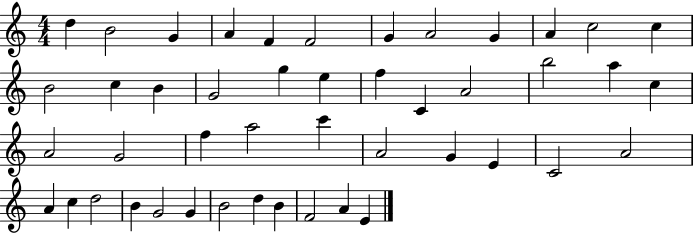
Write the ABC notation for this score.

X:1
T:
M:4/4
L:1/8
K:C
d2 B4 G2 | A2 F2 F4 | G2 A4 G2 | A2 c4 c2 |
B4 c2 B2 | G4 g2 e2 | f2 C2 A4 | b4 a2 c2 |
A4 G4 | f2 a4 c'2 | A4 G2 E2 | C4 A4 |
A2 c2 d4 | B2 G4 G2 | B4 d2 B2 | F4 A2 E2 |]